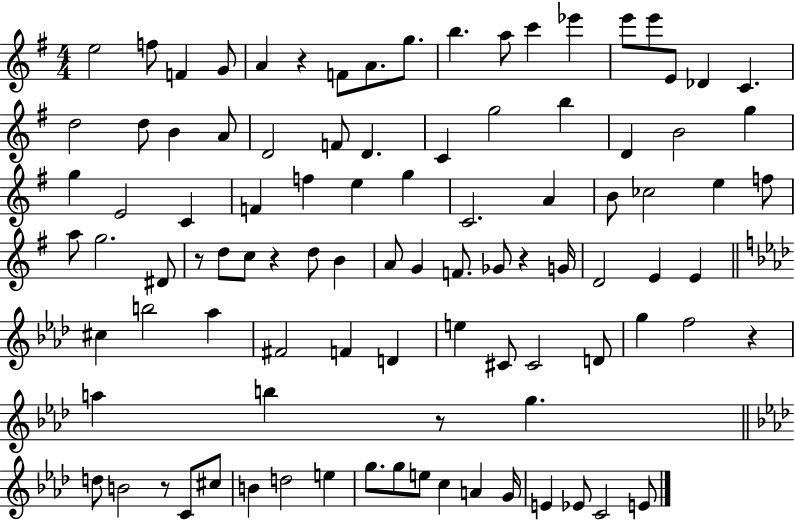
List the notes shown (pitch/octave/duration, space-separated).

E5/h F5/e F4/q G4/e A4/q R/q F4/e A4/e. G5/e. B5/q. A5/e C6/q Eb6/q E6/e E6/e E4/e Db4/q C4/q. D5/h D5/e B4/q A4/e D4/h F4/e D4/q. C4/q G5/h B5/q D4/q B4/h G5/q G5/q E4/h C4/q F4/q F5/q E5/q G5/q C4/h. A4/q B4/e Cb5/h E5/q F5/e A5/e G5/h. D#4/e R/e D5/e C5/e R/q D5/e B4/q A4/e G4/q F4/e. Gb4/e R/q G4/s D4/h E4/q E4/q C#5/q B5/h Ab5/q F#4/h F4/q D4/q E5/q C#4/e C#4/h D4/e G5/q F5/h R/q A5/q B5/q R/e G5/q. D5/e B4/h R/e C4/e C#5/e B4/q D5/h E5/q G5/e. G5/e E5/e C5/q A4/q G4/s E4/q Eb4/e C4/h E4/e